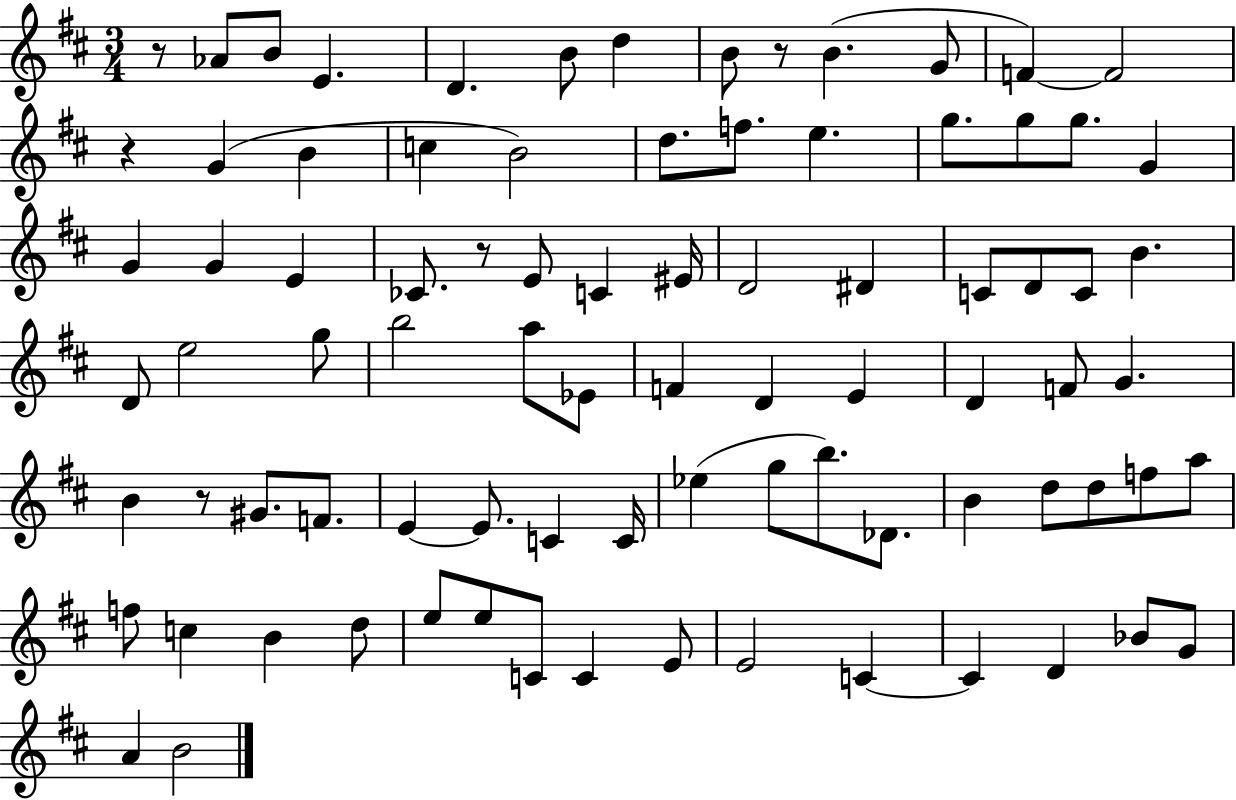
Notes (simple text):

R/e Ab4/e B4/e E4/q. D4/q. B4/e D5/q B4/e R/e B4/q. G4/e F4/q F4/h R/q G4/q B4/q C5/q B4/h D5/e. F5/e. E5/q. G5/e. G5/e G5/e. G4/q G4/q G4/q E4/q Cb4/e. R/e E4/e C4/q E#4/s D4/h D#4/q C4/e D4/e C4/e B4/q. D4/e E5/h G5/e B5/h A5/e Eb4/e F4/q D4/q E4/q D4/q F4/e G4/q. B4/q R/e G#4/e. F4/e. E4/q E4/e. C4/q C4/s Eb5/q G5/e B5/e. Db4/e. B4/q D5/e D5/e F5/e A5/e F5/e C5/q B4/q D5/e E5/e E5/e C4/e C4/q E4/e E4/h C4/q C4/q D4/q Bb4/e G4/e A4/q B4/h